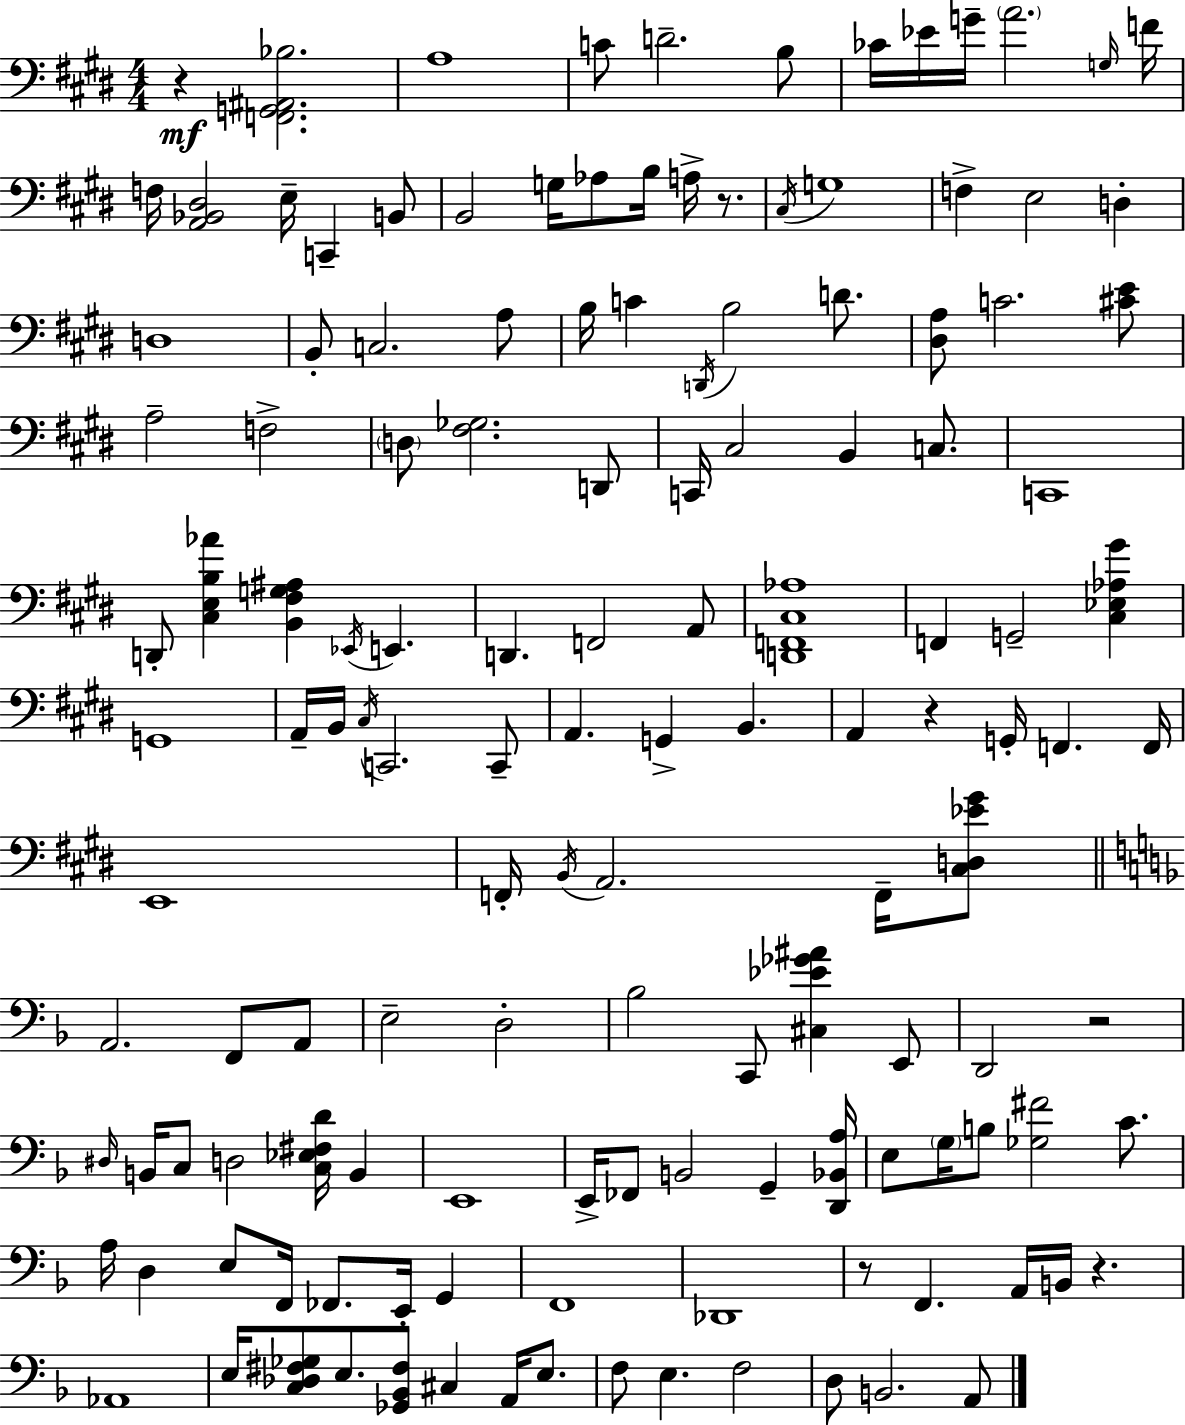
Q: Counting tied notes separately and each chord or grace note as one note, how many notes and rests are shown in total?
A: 138